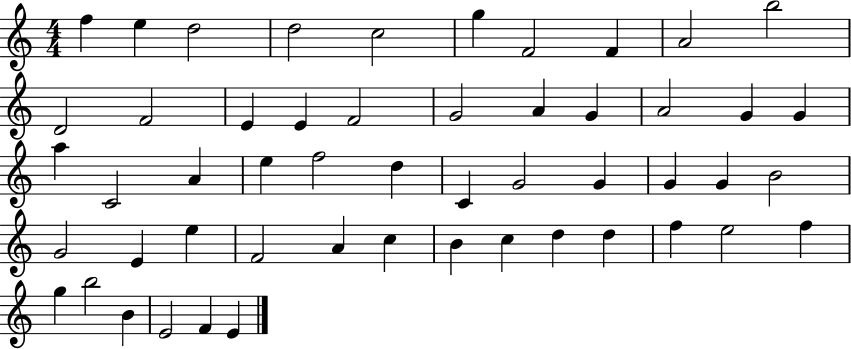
{
  \clef treble
  \numericTimeSignature
  \time 4/4
  \key c \major
  f''4 e''4 d''2 | d''2 c''2 | g''4 f'2 f'4 | a'2 b''2 | \break d'2 f'2 | e'4 e'4 f'2 | g'2 a'4 g'4 | a'2 g'4 g'4 | \break a''4 c'2 a'4 | e''4 f''2 d''4 | c'4 g'2 g'4 | g'4 g'4 b'2 | \break g'2 e'4 e''4 | f'2 a'4 c''4 | b'4 c''4 d''4 d''4 | f''4 e''2 f''4 | \break g''4 b''2 b'4 | e'2 f'4 e'4 | \bar "|."
}